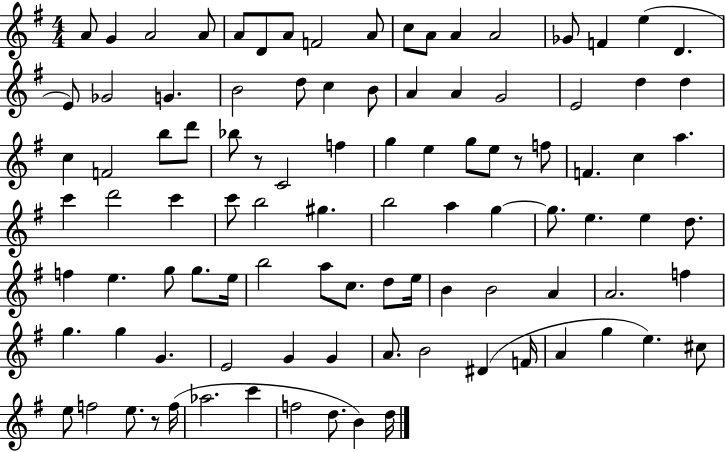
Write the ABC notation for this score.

X:1
T:
M:4/4
L:1/8
K:G
A G2 A4 A | A D A =F4 A | c A A2 A4 | _G =F2 (e2 D3 |
E) _G4 =G3 | B4 d c2 B | A2 A2 G4 | E4 d2 d2 |
c2 =F4 b d' | _b z C4 =f2 | g2 e2 g e z =f | =F3 c2 a3 |
c'2 d'4 c'2 | c' b4 ^g3 | b4 a2 g2- | g3/2 e3 e2 d3/2 |
=f2 e3 g g3/2 e/2 | b4 a c3/2 d e/2 | B2 B4 A2 | A6 =f2 |
g3 g2 G3 | E4 G2 G2 | A3/2 B4 (^D2 =F/2 | A2 g2 e3) ^c |
e =f4 e3/2 z (=f/2 | _a6 c'2 | =f4 d3/2 B2) d/2 |]